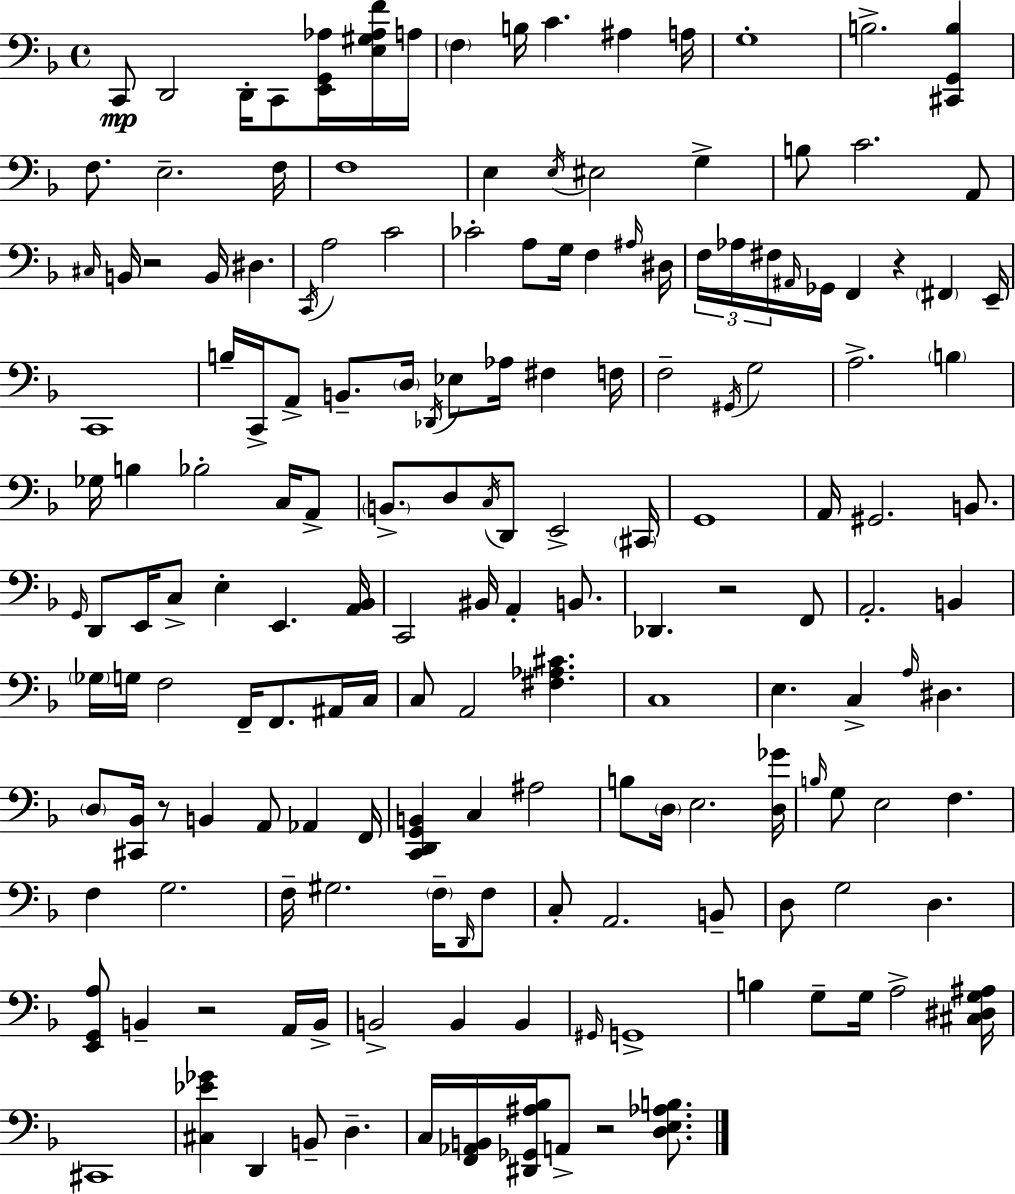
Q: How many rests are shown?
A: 6